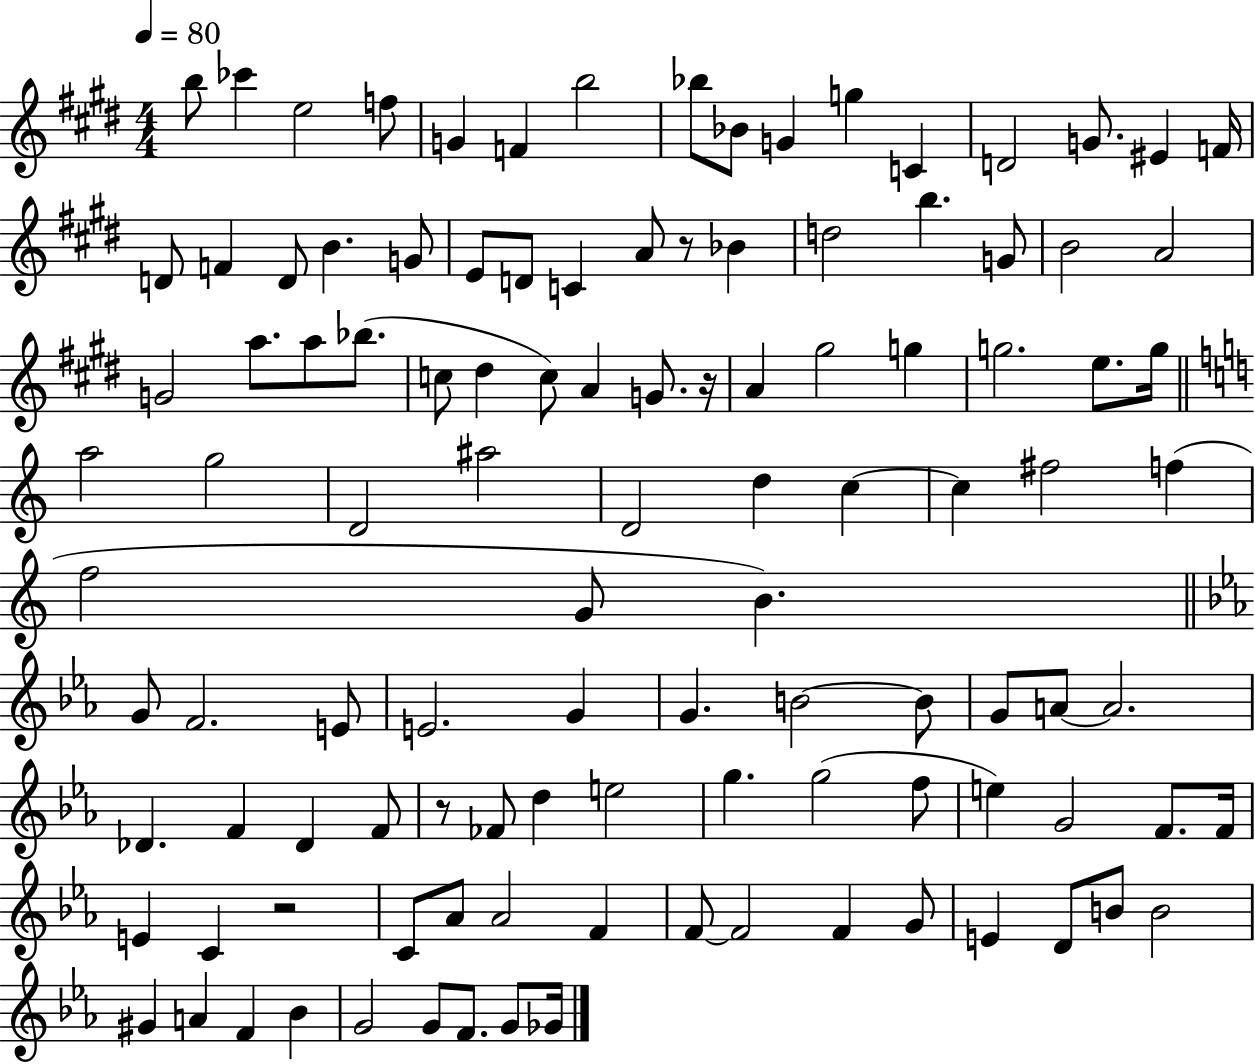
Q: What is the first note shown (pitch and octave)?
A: B5